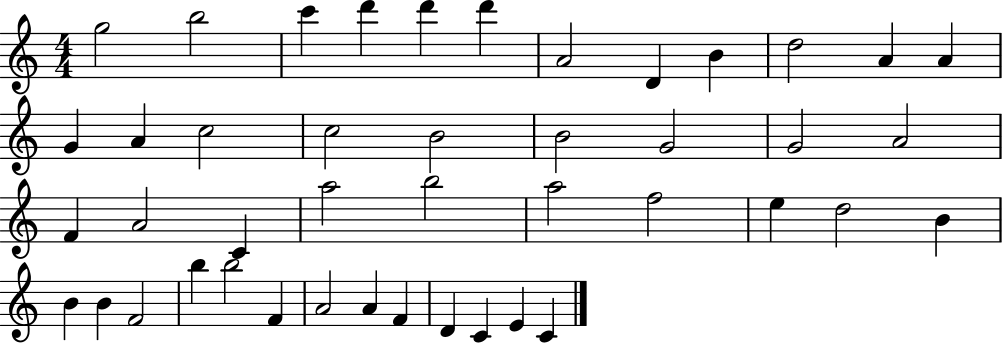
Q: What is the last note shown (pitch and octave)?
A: C4